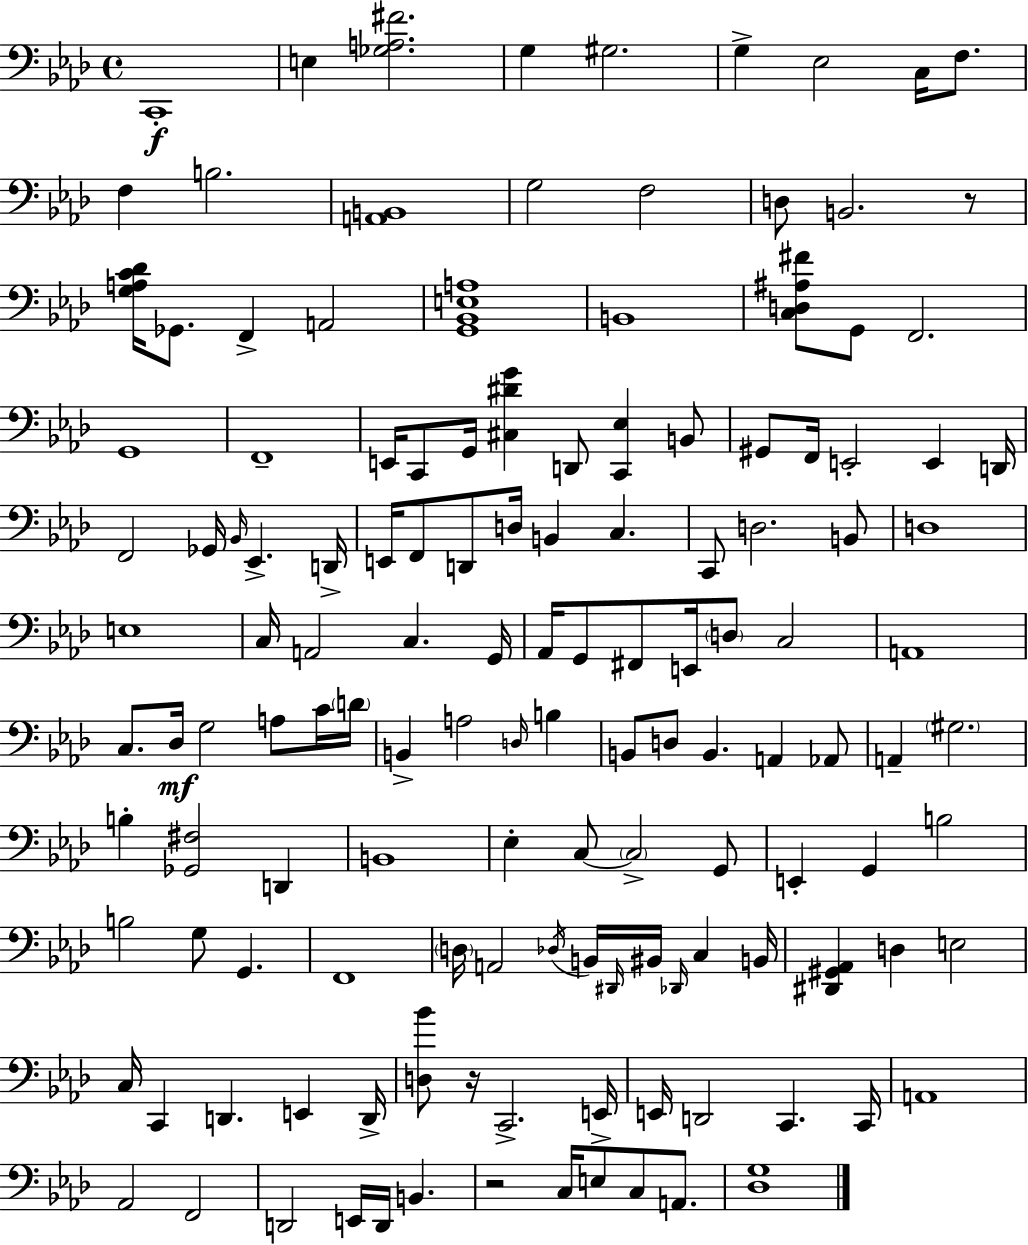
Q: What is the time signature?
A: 4/4